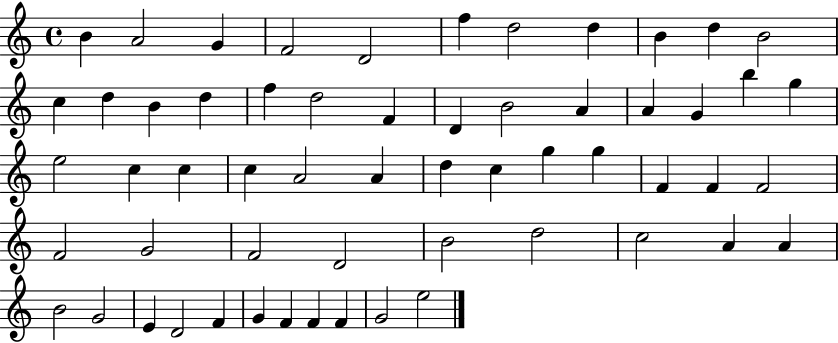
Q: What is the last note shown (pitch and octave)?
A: E5